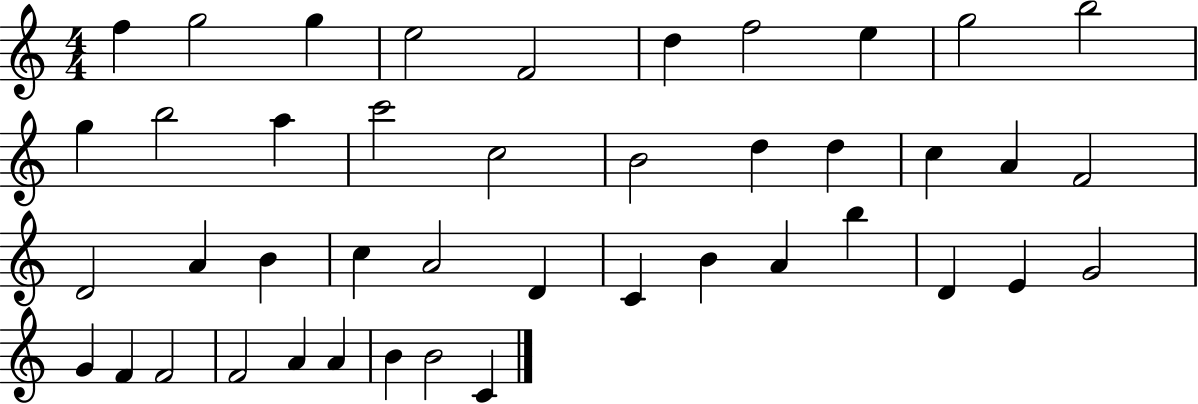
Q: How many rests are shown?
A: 0